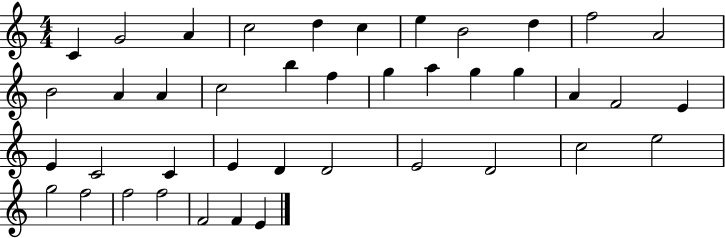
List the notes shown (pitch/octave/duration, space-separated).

C4/q G4/h A4/q C5/h D5/q C5/q E5/q B4/h D5/q F5/h A4/h B4/h A4/q A4/q C5/h B5/q F5/q G5/q A5/q G5/q G5/q A4/q F4/h E4/q E4/q C4/h C4/q E4/q D4/q D4/h E4/h D4/h C5/h E5/h G5/h F5/h F5/h F5/h F4/h F4/q E4/q